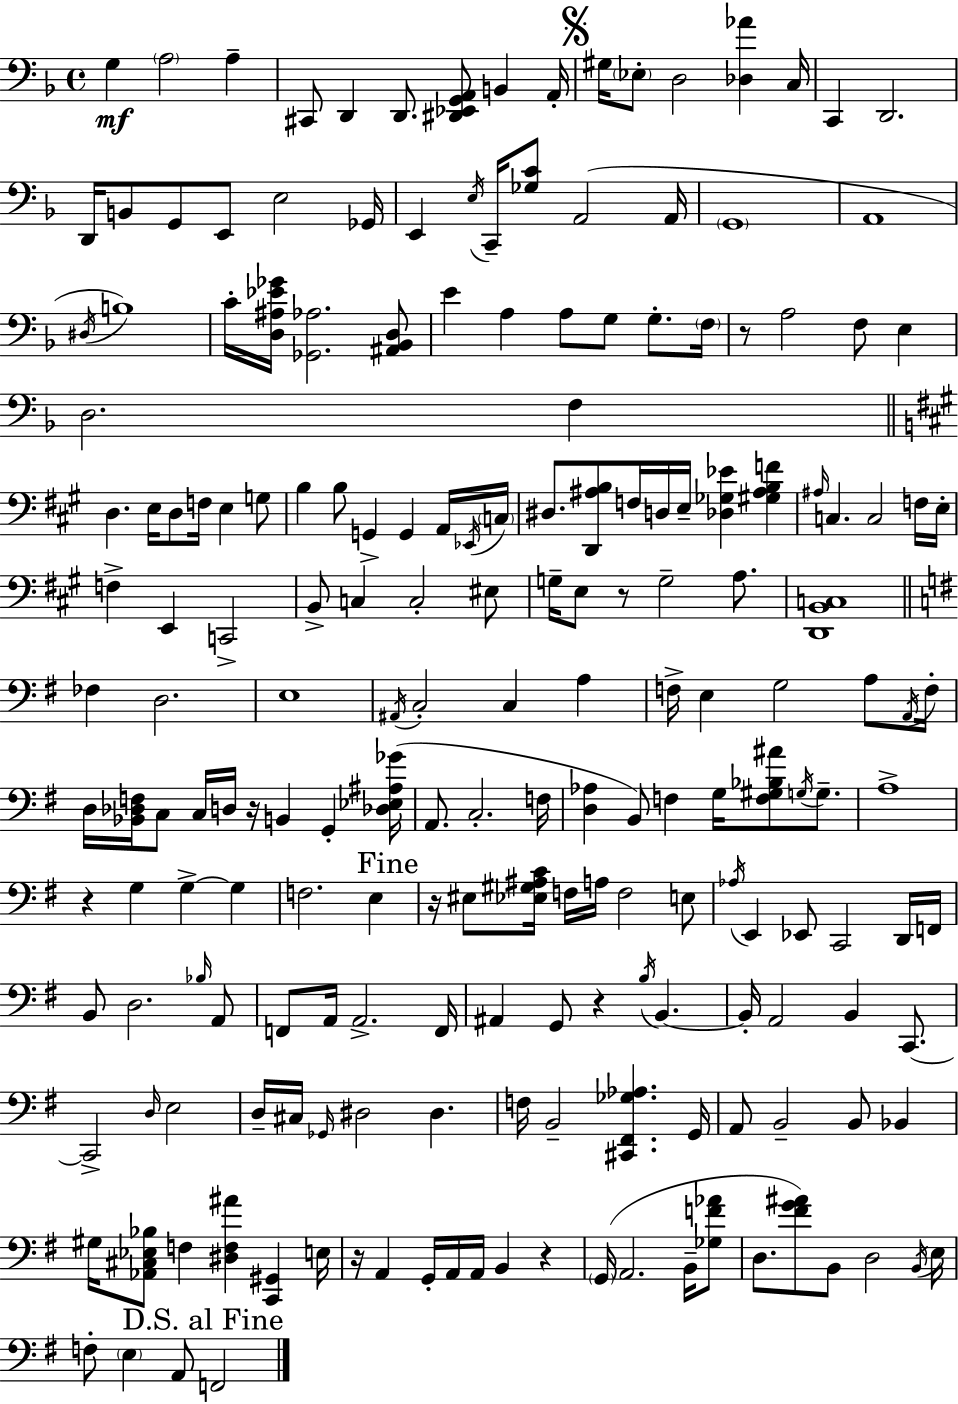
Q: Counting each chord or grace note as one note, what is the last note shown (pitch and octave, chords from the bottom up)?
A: F2